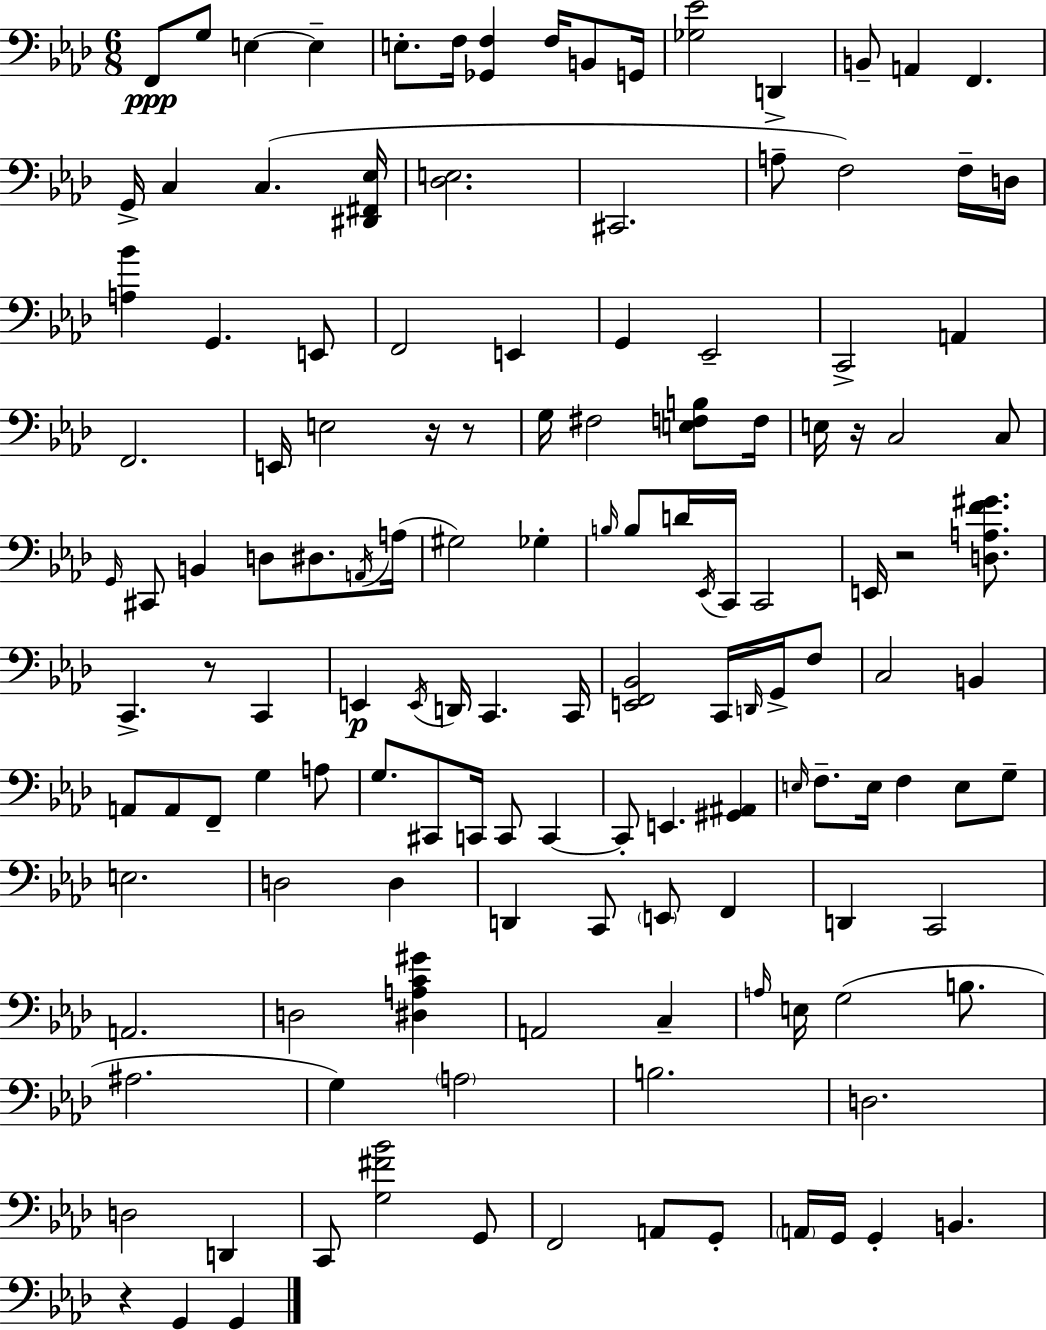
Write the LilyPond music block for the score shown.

{
  \clef bass
  \numericTimeSignature
  \time 6/8
  \key f \minor
  f,8\ppp g8 e4~ e4-- | e8.-. f16 <ges, f>4 f16 b,8 g,16 | <ges ees'>2 d,4-> | b,8-- a,4 f,4. | \break g,16-> c4 c4.( <dis, fis, ees>16 | <des e>2. | cis,2. | a8-- f2) f16-- d16 | \break <a bes'>4 g,4. e,8 | f,2 e,4 | g,4 ees,2-- | c,2-> a,4 | \break f,2. | e,16 e2 r16 r8 | g16 fis2 <e f b>8 f16 | e16 r16 c2 c8 | \break \grace { g,16 } cis,8 b,4 d8 dis8. \acciaccatura { a,16 }( a16 | gis2) ges4-. | \grace { b16 } b8 d'16 \acciaccatura { ees,16 } c,16 c,2 | e,16 r2 <d a f' gis'>8. | \break c,4.-> r8 c,4 | e,4\p \acciaccatura { e,16 } d,16 c,4. c,16 | <e, f, bes,>2 c,16 \grace { d,16 } g,16-> f8 | c2 b,4 | \break a,8 a,8 f,8-- g4 a8 | g8. cis,8 c,16 c,8 c,4~ | c,8-. e,4. <gis, ais,>4 | \grace { e16 } f8.-- e16 f4 e8 g8-- | \break e2. | d2 d4 | d,4 c,8 \parenthesize e,8 f,4 | d,4 c,2 | \break a,2. | d2 <dis a c' gis'>4 | a,2 c4-- | \grace { a16 } e16 g2( b8. | \break ais2. | g4) \parenthesize a2 | b2. | d2. | \break d2 d,4 | c,8 <g fis' bes'>2 g,8 | f,2 a,8 g,8-. | \parenthesize a,16 g,16 g,4-. b,4. | \break r4 g,4 g,4 | \bar "|."
}